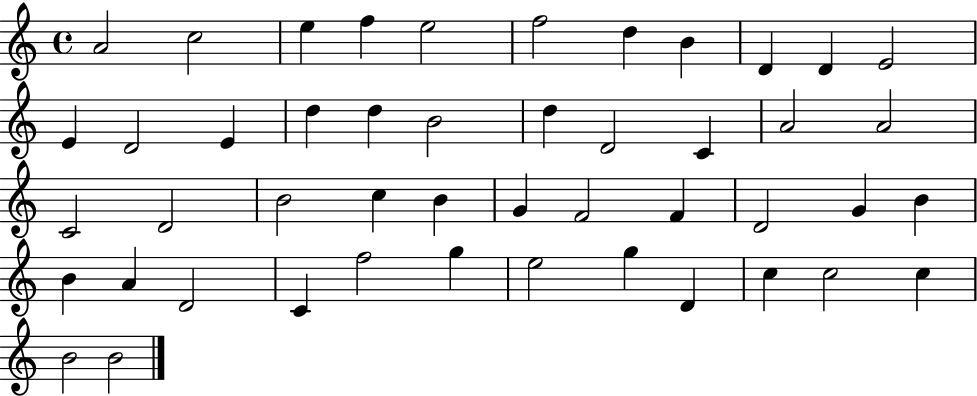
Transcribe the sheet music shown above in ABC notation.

X:1
T:
M:C
L:1/8
K:C
A4 c4 | e2 f2 e4 | f4 d2 B2 | D2 D2 E4 |
E2 D4 E2 | d2 d2 B4 | d2 D4 C2 | A4 A4 |
C4 D4 | B4 c2 B2 | G2 F4 F2 | D4 G2 B2 |
B2 A2 D4 | C2 f4 g2 | e4 g2 D2 | c2 c4 c2 |
B4 B4 |]